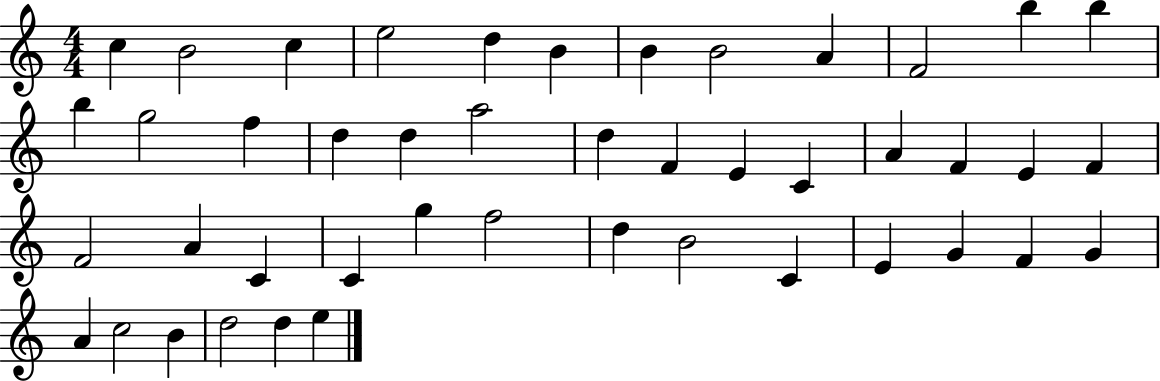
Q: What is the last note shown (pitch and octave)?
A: E5